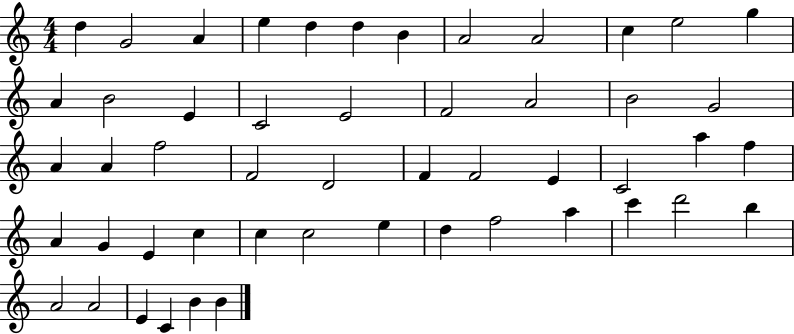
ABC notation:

X:1
T:
M:4/4
L:1/8
K:C
d2 G4 A2 | e2 d2 d2 B2 | A4 A4 | c2 e4 g2 |
A2 B4 E2 | C4 E4 | F4 A4 | B4 G4 |
A2 A2 f4 | F4 D4 | F2 F4 E2 | C4 a2 f2 |
A2 G2 E2 c2 | c2 c4 e2 | d2 f4 a2 | c'2 d'4 b2 |
A4 A4 | E2 C2 B2 B2 |]